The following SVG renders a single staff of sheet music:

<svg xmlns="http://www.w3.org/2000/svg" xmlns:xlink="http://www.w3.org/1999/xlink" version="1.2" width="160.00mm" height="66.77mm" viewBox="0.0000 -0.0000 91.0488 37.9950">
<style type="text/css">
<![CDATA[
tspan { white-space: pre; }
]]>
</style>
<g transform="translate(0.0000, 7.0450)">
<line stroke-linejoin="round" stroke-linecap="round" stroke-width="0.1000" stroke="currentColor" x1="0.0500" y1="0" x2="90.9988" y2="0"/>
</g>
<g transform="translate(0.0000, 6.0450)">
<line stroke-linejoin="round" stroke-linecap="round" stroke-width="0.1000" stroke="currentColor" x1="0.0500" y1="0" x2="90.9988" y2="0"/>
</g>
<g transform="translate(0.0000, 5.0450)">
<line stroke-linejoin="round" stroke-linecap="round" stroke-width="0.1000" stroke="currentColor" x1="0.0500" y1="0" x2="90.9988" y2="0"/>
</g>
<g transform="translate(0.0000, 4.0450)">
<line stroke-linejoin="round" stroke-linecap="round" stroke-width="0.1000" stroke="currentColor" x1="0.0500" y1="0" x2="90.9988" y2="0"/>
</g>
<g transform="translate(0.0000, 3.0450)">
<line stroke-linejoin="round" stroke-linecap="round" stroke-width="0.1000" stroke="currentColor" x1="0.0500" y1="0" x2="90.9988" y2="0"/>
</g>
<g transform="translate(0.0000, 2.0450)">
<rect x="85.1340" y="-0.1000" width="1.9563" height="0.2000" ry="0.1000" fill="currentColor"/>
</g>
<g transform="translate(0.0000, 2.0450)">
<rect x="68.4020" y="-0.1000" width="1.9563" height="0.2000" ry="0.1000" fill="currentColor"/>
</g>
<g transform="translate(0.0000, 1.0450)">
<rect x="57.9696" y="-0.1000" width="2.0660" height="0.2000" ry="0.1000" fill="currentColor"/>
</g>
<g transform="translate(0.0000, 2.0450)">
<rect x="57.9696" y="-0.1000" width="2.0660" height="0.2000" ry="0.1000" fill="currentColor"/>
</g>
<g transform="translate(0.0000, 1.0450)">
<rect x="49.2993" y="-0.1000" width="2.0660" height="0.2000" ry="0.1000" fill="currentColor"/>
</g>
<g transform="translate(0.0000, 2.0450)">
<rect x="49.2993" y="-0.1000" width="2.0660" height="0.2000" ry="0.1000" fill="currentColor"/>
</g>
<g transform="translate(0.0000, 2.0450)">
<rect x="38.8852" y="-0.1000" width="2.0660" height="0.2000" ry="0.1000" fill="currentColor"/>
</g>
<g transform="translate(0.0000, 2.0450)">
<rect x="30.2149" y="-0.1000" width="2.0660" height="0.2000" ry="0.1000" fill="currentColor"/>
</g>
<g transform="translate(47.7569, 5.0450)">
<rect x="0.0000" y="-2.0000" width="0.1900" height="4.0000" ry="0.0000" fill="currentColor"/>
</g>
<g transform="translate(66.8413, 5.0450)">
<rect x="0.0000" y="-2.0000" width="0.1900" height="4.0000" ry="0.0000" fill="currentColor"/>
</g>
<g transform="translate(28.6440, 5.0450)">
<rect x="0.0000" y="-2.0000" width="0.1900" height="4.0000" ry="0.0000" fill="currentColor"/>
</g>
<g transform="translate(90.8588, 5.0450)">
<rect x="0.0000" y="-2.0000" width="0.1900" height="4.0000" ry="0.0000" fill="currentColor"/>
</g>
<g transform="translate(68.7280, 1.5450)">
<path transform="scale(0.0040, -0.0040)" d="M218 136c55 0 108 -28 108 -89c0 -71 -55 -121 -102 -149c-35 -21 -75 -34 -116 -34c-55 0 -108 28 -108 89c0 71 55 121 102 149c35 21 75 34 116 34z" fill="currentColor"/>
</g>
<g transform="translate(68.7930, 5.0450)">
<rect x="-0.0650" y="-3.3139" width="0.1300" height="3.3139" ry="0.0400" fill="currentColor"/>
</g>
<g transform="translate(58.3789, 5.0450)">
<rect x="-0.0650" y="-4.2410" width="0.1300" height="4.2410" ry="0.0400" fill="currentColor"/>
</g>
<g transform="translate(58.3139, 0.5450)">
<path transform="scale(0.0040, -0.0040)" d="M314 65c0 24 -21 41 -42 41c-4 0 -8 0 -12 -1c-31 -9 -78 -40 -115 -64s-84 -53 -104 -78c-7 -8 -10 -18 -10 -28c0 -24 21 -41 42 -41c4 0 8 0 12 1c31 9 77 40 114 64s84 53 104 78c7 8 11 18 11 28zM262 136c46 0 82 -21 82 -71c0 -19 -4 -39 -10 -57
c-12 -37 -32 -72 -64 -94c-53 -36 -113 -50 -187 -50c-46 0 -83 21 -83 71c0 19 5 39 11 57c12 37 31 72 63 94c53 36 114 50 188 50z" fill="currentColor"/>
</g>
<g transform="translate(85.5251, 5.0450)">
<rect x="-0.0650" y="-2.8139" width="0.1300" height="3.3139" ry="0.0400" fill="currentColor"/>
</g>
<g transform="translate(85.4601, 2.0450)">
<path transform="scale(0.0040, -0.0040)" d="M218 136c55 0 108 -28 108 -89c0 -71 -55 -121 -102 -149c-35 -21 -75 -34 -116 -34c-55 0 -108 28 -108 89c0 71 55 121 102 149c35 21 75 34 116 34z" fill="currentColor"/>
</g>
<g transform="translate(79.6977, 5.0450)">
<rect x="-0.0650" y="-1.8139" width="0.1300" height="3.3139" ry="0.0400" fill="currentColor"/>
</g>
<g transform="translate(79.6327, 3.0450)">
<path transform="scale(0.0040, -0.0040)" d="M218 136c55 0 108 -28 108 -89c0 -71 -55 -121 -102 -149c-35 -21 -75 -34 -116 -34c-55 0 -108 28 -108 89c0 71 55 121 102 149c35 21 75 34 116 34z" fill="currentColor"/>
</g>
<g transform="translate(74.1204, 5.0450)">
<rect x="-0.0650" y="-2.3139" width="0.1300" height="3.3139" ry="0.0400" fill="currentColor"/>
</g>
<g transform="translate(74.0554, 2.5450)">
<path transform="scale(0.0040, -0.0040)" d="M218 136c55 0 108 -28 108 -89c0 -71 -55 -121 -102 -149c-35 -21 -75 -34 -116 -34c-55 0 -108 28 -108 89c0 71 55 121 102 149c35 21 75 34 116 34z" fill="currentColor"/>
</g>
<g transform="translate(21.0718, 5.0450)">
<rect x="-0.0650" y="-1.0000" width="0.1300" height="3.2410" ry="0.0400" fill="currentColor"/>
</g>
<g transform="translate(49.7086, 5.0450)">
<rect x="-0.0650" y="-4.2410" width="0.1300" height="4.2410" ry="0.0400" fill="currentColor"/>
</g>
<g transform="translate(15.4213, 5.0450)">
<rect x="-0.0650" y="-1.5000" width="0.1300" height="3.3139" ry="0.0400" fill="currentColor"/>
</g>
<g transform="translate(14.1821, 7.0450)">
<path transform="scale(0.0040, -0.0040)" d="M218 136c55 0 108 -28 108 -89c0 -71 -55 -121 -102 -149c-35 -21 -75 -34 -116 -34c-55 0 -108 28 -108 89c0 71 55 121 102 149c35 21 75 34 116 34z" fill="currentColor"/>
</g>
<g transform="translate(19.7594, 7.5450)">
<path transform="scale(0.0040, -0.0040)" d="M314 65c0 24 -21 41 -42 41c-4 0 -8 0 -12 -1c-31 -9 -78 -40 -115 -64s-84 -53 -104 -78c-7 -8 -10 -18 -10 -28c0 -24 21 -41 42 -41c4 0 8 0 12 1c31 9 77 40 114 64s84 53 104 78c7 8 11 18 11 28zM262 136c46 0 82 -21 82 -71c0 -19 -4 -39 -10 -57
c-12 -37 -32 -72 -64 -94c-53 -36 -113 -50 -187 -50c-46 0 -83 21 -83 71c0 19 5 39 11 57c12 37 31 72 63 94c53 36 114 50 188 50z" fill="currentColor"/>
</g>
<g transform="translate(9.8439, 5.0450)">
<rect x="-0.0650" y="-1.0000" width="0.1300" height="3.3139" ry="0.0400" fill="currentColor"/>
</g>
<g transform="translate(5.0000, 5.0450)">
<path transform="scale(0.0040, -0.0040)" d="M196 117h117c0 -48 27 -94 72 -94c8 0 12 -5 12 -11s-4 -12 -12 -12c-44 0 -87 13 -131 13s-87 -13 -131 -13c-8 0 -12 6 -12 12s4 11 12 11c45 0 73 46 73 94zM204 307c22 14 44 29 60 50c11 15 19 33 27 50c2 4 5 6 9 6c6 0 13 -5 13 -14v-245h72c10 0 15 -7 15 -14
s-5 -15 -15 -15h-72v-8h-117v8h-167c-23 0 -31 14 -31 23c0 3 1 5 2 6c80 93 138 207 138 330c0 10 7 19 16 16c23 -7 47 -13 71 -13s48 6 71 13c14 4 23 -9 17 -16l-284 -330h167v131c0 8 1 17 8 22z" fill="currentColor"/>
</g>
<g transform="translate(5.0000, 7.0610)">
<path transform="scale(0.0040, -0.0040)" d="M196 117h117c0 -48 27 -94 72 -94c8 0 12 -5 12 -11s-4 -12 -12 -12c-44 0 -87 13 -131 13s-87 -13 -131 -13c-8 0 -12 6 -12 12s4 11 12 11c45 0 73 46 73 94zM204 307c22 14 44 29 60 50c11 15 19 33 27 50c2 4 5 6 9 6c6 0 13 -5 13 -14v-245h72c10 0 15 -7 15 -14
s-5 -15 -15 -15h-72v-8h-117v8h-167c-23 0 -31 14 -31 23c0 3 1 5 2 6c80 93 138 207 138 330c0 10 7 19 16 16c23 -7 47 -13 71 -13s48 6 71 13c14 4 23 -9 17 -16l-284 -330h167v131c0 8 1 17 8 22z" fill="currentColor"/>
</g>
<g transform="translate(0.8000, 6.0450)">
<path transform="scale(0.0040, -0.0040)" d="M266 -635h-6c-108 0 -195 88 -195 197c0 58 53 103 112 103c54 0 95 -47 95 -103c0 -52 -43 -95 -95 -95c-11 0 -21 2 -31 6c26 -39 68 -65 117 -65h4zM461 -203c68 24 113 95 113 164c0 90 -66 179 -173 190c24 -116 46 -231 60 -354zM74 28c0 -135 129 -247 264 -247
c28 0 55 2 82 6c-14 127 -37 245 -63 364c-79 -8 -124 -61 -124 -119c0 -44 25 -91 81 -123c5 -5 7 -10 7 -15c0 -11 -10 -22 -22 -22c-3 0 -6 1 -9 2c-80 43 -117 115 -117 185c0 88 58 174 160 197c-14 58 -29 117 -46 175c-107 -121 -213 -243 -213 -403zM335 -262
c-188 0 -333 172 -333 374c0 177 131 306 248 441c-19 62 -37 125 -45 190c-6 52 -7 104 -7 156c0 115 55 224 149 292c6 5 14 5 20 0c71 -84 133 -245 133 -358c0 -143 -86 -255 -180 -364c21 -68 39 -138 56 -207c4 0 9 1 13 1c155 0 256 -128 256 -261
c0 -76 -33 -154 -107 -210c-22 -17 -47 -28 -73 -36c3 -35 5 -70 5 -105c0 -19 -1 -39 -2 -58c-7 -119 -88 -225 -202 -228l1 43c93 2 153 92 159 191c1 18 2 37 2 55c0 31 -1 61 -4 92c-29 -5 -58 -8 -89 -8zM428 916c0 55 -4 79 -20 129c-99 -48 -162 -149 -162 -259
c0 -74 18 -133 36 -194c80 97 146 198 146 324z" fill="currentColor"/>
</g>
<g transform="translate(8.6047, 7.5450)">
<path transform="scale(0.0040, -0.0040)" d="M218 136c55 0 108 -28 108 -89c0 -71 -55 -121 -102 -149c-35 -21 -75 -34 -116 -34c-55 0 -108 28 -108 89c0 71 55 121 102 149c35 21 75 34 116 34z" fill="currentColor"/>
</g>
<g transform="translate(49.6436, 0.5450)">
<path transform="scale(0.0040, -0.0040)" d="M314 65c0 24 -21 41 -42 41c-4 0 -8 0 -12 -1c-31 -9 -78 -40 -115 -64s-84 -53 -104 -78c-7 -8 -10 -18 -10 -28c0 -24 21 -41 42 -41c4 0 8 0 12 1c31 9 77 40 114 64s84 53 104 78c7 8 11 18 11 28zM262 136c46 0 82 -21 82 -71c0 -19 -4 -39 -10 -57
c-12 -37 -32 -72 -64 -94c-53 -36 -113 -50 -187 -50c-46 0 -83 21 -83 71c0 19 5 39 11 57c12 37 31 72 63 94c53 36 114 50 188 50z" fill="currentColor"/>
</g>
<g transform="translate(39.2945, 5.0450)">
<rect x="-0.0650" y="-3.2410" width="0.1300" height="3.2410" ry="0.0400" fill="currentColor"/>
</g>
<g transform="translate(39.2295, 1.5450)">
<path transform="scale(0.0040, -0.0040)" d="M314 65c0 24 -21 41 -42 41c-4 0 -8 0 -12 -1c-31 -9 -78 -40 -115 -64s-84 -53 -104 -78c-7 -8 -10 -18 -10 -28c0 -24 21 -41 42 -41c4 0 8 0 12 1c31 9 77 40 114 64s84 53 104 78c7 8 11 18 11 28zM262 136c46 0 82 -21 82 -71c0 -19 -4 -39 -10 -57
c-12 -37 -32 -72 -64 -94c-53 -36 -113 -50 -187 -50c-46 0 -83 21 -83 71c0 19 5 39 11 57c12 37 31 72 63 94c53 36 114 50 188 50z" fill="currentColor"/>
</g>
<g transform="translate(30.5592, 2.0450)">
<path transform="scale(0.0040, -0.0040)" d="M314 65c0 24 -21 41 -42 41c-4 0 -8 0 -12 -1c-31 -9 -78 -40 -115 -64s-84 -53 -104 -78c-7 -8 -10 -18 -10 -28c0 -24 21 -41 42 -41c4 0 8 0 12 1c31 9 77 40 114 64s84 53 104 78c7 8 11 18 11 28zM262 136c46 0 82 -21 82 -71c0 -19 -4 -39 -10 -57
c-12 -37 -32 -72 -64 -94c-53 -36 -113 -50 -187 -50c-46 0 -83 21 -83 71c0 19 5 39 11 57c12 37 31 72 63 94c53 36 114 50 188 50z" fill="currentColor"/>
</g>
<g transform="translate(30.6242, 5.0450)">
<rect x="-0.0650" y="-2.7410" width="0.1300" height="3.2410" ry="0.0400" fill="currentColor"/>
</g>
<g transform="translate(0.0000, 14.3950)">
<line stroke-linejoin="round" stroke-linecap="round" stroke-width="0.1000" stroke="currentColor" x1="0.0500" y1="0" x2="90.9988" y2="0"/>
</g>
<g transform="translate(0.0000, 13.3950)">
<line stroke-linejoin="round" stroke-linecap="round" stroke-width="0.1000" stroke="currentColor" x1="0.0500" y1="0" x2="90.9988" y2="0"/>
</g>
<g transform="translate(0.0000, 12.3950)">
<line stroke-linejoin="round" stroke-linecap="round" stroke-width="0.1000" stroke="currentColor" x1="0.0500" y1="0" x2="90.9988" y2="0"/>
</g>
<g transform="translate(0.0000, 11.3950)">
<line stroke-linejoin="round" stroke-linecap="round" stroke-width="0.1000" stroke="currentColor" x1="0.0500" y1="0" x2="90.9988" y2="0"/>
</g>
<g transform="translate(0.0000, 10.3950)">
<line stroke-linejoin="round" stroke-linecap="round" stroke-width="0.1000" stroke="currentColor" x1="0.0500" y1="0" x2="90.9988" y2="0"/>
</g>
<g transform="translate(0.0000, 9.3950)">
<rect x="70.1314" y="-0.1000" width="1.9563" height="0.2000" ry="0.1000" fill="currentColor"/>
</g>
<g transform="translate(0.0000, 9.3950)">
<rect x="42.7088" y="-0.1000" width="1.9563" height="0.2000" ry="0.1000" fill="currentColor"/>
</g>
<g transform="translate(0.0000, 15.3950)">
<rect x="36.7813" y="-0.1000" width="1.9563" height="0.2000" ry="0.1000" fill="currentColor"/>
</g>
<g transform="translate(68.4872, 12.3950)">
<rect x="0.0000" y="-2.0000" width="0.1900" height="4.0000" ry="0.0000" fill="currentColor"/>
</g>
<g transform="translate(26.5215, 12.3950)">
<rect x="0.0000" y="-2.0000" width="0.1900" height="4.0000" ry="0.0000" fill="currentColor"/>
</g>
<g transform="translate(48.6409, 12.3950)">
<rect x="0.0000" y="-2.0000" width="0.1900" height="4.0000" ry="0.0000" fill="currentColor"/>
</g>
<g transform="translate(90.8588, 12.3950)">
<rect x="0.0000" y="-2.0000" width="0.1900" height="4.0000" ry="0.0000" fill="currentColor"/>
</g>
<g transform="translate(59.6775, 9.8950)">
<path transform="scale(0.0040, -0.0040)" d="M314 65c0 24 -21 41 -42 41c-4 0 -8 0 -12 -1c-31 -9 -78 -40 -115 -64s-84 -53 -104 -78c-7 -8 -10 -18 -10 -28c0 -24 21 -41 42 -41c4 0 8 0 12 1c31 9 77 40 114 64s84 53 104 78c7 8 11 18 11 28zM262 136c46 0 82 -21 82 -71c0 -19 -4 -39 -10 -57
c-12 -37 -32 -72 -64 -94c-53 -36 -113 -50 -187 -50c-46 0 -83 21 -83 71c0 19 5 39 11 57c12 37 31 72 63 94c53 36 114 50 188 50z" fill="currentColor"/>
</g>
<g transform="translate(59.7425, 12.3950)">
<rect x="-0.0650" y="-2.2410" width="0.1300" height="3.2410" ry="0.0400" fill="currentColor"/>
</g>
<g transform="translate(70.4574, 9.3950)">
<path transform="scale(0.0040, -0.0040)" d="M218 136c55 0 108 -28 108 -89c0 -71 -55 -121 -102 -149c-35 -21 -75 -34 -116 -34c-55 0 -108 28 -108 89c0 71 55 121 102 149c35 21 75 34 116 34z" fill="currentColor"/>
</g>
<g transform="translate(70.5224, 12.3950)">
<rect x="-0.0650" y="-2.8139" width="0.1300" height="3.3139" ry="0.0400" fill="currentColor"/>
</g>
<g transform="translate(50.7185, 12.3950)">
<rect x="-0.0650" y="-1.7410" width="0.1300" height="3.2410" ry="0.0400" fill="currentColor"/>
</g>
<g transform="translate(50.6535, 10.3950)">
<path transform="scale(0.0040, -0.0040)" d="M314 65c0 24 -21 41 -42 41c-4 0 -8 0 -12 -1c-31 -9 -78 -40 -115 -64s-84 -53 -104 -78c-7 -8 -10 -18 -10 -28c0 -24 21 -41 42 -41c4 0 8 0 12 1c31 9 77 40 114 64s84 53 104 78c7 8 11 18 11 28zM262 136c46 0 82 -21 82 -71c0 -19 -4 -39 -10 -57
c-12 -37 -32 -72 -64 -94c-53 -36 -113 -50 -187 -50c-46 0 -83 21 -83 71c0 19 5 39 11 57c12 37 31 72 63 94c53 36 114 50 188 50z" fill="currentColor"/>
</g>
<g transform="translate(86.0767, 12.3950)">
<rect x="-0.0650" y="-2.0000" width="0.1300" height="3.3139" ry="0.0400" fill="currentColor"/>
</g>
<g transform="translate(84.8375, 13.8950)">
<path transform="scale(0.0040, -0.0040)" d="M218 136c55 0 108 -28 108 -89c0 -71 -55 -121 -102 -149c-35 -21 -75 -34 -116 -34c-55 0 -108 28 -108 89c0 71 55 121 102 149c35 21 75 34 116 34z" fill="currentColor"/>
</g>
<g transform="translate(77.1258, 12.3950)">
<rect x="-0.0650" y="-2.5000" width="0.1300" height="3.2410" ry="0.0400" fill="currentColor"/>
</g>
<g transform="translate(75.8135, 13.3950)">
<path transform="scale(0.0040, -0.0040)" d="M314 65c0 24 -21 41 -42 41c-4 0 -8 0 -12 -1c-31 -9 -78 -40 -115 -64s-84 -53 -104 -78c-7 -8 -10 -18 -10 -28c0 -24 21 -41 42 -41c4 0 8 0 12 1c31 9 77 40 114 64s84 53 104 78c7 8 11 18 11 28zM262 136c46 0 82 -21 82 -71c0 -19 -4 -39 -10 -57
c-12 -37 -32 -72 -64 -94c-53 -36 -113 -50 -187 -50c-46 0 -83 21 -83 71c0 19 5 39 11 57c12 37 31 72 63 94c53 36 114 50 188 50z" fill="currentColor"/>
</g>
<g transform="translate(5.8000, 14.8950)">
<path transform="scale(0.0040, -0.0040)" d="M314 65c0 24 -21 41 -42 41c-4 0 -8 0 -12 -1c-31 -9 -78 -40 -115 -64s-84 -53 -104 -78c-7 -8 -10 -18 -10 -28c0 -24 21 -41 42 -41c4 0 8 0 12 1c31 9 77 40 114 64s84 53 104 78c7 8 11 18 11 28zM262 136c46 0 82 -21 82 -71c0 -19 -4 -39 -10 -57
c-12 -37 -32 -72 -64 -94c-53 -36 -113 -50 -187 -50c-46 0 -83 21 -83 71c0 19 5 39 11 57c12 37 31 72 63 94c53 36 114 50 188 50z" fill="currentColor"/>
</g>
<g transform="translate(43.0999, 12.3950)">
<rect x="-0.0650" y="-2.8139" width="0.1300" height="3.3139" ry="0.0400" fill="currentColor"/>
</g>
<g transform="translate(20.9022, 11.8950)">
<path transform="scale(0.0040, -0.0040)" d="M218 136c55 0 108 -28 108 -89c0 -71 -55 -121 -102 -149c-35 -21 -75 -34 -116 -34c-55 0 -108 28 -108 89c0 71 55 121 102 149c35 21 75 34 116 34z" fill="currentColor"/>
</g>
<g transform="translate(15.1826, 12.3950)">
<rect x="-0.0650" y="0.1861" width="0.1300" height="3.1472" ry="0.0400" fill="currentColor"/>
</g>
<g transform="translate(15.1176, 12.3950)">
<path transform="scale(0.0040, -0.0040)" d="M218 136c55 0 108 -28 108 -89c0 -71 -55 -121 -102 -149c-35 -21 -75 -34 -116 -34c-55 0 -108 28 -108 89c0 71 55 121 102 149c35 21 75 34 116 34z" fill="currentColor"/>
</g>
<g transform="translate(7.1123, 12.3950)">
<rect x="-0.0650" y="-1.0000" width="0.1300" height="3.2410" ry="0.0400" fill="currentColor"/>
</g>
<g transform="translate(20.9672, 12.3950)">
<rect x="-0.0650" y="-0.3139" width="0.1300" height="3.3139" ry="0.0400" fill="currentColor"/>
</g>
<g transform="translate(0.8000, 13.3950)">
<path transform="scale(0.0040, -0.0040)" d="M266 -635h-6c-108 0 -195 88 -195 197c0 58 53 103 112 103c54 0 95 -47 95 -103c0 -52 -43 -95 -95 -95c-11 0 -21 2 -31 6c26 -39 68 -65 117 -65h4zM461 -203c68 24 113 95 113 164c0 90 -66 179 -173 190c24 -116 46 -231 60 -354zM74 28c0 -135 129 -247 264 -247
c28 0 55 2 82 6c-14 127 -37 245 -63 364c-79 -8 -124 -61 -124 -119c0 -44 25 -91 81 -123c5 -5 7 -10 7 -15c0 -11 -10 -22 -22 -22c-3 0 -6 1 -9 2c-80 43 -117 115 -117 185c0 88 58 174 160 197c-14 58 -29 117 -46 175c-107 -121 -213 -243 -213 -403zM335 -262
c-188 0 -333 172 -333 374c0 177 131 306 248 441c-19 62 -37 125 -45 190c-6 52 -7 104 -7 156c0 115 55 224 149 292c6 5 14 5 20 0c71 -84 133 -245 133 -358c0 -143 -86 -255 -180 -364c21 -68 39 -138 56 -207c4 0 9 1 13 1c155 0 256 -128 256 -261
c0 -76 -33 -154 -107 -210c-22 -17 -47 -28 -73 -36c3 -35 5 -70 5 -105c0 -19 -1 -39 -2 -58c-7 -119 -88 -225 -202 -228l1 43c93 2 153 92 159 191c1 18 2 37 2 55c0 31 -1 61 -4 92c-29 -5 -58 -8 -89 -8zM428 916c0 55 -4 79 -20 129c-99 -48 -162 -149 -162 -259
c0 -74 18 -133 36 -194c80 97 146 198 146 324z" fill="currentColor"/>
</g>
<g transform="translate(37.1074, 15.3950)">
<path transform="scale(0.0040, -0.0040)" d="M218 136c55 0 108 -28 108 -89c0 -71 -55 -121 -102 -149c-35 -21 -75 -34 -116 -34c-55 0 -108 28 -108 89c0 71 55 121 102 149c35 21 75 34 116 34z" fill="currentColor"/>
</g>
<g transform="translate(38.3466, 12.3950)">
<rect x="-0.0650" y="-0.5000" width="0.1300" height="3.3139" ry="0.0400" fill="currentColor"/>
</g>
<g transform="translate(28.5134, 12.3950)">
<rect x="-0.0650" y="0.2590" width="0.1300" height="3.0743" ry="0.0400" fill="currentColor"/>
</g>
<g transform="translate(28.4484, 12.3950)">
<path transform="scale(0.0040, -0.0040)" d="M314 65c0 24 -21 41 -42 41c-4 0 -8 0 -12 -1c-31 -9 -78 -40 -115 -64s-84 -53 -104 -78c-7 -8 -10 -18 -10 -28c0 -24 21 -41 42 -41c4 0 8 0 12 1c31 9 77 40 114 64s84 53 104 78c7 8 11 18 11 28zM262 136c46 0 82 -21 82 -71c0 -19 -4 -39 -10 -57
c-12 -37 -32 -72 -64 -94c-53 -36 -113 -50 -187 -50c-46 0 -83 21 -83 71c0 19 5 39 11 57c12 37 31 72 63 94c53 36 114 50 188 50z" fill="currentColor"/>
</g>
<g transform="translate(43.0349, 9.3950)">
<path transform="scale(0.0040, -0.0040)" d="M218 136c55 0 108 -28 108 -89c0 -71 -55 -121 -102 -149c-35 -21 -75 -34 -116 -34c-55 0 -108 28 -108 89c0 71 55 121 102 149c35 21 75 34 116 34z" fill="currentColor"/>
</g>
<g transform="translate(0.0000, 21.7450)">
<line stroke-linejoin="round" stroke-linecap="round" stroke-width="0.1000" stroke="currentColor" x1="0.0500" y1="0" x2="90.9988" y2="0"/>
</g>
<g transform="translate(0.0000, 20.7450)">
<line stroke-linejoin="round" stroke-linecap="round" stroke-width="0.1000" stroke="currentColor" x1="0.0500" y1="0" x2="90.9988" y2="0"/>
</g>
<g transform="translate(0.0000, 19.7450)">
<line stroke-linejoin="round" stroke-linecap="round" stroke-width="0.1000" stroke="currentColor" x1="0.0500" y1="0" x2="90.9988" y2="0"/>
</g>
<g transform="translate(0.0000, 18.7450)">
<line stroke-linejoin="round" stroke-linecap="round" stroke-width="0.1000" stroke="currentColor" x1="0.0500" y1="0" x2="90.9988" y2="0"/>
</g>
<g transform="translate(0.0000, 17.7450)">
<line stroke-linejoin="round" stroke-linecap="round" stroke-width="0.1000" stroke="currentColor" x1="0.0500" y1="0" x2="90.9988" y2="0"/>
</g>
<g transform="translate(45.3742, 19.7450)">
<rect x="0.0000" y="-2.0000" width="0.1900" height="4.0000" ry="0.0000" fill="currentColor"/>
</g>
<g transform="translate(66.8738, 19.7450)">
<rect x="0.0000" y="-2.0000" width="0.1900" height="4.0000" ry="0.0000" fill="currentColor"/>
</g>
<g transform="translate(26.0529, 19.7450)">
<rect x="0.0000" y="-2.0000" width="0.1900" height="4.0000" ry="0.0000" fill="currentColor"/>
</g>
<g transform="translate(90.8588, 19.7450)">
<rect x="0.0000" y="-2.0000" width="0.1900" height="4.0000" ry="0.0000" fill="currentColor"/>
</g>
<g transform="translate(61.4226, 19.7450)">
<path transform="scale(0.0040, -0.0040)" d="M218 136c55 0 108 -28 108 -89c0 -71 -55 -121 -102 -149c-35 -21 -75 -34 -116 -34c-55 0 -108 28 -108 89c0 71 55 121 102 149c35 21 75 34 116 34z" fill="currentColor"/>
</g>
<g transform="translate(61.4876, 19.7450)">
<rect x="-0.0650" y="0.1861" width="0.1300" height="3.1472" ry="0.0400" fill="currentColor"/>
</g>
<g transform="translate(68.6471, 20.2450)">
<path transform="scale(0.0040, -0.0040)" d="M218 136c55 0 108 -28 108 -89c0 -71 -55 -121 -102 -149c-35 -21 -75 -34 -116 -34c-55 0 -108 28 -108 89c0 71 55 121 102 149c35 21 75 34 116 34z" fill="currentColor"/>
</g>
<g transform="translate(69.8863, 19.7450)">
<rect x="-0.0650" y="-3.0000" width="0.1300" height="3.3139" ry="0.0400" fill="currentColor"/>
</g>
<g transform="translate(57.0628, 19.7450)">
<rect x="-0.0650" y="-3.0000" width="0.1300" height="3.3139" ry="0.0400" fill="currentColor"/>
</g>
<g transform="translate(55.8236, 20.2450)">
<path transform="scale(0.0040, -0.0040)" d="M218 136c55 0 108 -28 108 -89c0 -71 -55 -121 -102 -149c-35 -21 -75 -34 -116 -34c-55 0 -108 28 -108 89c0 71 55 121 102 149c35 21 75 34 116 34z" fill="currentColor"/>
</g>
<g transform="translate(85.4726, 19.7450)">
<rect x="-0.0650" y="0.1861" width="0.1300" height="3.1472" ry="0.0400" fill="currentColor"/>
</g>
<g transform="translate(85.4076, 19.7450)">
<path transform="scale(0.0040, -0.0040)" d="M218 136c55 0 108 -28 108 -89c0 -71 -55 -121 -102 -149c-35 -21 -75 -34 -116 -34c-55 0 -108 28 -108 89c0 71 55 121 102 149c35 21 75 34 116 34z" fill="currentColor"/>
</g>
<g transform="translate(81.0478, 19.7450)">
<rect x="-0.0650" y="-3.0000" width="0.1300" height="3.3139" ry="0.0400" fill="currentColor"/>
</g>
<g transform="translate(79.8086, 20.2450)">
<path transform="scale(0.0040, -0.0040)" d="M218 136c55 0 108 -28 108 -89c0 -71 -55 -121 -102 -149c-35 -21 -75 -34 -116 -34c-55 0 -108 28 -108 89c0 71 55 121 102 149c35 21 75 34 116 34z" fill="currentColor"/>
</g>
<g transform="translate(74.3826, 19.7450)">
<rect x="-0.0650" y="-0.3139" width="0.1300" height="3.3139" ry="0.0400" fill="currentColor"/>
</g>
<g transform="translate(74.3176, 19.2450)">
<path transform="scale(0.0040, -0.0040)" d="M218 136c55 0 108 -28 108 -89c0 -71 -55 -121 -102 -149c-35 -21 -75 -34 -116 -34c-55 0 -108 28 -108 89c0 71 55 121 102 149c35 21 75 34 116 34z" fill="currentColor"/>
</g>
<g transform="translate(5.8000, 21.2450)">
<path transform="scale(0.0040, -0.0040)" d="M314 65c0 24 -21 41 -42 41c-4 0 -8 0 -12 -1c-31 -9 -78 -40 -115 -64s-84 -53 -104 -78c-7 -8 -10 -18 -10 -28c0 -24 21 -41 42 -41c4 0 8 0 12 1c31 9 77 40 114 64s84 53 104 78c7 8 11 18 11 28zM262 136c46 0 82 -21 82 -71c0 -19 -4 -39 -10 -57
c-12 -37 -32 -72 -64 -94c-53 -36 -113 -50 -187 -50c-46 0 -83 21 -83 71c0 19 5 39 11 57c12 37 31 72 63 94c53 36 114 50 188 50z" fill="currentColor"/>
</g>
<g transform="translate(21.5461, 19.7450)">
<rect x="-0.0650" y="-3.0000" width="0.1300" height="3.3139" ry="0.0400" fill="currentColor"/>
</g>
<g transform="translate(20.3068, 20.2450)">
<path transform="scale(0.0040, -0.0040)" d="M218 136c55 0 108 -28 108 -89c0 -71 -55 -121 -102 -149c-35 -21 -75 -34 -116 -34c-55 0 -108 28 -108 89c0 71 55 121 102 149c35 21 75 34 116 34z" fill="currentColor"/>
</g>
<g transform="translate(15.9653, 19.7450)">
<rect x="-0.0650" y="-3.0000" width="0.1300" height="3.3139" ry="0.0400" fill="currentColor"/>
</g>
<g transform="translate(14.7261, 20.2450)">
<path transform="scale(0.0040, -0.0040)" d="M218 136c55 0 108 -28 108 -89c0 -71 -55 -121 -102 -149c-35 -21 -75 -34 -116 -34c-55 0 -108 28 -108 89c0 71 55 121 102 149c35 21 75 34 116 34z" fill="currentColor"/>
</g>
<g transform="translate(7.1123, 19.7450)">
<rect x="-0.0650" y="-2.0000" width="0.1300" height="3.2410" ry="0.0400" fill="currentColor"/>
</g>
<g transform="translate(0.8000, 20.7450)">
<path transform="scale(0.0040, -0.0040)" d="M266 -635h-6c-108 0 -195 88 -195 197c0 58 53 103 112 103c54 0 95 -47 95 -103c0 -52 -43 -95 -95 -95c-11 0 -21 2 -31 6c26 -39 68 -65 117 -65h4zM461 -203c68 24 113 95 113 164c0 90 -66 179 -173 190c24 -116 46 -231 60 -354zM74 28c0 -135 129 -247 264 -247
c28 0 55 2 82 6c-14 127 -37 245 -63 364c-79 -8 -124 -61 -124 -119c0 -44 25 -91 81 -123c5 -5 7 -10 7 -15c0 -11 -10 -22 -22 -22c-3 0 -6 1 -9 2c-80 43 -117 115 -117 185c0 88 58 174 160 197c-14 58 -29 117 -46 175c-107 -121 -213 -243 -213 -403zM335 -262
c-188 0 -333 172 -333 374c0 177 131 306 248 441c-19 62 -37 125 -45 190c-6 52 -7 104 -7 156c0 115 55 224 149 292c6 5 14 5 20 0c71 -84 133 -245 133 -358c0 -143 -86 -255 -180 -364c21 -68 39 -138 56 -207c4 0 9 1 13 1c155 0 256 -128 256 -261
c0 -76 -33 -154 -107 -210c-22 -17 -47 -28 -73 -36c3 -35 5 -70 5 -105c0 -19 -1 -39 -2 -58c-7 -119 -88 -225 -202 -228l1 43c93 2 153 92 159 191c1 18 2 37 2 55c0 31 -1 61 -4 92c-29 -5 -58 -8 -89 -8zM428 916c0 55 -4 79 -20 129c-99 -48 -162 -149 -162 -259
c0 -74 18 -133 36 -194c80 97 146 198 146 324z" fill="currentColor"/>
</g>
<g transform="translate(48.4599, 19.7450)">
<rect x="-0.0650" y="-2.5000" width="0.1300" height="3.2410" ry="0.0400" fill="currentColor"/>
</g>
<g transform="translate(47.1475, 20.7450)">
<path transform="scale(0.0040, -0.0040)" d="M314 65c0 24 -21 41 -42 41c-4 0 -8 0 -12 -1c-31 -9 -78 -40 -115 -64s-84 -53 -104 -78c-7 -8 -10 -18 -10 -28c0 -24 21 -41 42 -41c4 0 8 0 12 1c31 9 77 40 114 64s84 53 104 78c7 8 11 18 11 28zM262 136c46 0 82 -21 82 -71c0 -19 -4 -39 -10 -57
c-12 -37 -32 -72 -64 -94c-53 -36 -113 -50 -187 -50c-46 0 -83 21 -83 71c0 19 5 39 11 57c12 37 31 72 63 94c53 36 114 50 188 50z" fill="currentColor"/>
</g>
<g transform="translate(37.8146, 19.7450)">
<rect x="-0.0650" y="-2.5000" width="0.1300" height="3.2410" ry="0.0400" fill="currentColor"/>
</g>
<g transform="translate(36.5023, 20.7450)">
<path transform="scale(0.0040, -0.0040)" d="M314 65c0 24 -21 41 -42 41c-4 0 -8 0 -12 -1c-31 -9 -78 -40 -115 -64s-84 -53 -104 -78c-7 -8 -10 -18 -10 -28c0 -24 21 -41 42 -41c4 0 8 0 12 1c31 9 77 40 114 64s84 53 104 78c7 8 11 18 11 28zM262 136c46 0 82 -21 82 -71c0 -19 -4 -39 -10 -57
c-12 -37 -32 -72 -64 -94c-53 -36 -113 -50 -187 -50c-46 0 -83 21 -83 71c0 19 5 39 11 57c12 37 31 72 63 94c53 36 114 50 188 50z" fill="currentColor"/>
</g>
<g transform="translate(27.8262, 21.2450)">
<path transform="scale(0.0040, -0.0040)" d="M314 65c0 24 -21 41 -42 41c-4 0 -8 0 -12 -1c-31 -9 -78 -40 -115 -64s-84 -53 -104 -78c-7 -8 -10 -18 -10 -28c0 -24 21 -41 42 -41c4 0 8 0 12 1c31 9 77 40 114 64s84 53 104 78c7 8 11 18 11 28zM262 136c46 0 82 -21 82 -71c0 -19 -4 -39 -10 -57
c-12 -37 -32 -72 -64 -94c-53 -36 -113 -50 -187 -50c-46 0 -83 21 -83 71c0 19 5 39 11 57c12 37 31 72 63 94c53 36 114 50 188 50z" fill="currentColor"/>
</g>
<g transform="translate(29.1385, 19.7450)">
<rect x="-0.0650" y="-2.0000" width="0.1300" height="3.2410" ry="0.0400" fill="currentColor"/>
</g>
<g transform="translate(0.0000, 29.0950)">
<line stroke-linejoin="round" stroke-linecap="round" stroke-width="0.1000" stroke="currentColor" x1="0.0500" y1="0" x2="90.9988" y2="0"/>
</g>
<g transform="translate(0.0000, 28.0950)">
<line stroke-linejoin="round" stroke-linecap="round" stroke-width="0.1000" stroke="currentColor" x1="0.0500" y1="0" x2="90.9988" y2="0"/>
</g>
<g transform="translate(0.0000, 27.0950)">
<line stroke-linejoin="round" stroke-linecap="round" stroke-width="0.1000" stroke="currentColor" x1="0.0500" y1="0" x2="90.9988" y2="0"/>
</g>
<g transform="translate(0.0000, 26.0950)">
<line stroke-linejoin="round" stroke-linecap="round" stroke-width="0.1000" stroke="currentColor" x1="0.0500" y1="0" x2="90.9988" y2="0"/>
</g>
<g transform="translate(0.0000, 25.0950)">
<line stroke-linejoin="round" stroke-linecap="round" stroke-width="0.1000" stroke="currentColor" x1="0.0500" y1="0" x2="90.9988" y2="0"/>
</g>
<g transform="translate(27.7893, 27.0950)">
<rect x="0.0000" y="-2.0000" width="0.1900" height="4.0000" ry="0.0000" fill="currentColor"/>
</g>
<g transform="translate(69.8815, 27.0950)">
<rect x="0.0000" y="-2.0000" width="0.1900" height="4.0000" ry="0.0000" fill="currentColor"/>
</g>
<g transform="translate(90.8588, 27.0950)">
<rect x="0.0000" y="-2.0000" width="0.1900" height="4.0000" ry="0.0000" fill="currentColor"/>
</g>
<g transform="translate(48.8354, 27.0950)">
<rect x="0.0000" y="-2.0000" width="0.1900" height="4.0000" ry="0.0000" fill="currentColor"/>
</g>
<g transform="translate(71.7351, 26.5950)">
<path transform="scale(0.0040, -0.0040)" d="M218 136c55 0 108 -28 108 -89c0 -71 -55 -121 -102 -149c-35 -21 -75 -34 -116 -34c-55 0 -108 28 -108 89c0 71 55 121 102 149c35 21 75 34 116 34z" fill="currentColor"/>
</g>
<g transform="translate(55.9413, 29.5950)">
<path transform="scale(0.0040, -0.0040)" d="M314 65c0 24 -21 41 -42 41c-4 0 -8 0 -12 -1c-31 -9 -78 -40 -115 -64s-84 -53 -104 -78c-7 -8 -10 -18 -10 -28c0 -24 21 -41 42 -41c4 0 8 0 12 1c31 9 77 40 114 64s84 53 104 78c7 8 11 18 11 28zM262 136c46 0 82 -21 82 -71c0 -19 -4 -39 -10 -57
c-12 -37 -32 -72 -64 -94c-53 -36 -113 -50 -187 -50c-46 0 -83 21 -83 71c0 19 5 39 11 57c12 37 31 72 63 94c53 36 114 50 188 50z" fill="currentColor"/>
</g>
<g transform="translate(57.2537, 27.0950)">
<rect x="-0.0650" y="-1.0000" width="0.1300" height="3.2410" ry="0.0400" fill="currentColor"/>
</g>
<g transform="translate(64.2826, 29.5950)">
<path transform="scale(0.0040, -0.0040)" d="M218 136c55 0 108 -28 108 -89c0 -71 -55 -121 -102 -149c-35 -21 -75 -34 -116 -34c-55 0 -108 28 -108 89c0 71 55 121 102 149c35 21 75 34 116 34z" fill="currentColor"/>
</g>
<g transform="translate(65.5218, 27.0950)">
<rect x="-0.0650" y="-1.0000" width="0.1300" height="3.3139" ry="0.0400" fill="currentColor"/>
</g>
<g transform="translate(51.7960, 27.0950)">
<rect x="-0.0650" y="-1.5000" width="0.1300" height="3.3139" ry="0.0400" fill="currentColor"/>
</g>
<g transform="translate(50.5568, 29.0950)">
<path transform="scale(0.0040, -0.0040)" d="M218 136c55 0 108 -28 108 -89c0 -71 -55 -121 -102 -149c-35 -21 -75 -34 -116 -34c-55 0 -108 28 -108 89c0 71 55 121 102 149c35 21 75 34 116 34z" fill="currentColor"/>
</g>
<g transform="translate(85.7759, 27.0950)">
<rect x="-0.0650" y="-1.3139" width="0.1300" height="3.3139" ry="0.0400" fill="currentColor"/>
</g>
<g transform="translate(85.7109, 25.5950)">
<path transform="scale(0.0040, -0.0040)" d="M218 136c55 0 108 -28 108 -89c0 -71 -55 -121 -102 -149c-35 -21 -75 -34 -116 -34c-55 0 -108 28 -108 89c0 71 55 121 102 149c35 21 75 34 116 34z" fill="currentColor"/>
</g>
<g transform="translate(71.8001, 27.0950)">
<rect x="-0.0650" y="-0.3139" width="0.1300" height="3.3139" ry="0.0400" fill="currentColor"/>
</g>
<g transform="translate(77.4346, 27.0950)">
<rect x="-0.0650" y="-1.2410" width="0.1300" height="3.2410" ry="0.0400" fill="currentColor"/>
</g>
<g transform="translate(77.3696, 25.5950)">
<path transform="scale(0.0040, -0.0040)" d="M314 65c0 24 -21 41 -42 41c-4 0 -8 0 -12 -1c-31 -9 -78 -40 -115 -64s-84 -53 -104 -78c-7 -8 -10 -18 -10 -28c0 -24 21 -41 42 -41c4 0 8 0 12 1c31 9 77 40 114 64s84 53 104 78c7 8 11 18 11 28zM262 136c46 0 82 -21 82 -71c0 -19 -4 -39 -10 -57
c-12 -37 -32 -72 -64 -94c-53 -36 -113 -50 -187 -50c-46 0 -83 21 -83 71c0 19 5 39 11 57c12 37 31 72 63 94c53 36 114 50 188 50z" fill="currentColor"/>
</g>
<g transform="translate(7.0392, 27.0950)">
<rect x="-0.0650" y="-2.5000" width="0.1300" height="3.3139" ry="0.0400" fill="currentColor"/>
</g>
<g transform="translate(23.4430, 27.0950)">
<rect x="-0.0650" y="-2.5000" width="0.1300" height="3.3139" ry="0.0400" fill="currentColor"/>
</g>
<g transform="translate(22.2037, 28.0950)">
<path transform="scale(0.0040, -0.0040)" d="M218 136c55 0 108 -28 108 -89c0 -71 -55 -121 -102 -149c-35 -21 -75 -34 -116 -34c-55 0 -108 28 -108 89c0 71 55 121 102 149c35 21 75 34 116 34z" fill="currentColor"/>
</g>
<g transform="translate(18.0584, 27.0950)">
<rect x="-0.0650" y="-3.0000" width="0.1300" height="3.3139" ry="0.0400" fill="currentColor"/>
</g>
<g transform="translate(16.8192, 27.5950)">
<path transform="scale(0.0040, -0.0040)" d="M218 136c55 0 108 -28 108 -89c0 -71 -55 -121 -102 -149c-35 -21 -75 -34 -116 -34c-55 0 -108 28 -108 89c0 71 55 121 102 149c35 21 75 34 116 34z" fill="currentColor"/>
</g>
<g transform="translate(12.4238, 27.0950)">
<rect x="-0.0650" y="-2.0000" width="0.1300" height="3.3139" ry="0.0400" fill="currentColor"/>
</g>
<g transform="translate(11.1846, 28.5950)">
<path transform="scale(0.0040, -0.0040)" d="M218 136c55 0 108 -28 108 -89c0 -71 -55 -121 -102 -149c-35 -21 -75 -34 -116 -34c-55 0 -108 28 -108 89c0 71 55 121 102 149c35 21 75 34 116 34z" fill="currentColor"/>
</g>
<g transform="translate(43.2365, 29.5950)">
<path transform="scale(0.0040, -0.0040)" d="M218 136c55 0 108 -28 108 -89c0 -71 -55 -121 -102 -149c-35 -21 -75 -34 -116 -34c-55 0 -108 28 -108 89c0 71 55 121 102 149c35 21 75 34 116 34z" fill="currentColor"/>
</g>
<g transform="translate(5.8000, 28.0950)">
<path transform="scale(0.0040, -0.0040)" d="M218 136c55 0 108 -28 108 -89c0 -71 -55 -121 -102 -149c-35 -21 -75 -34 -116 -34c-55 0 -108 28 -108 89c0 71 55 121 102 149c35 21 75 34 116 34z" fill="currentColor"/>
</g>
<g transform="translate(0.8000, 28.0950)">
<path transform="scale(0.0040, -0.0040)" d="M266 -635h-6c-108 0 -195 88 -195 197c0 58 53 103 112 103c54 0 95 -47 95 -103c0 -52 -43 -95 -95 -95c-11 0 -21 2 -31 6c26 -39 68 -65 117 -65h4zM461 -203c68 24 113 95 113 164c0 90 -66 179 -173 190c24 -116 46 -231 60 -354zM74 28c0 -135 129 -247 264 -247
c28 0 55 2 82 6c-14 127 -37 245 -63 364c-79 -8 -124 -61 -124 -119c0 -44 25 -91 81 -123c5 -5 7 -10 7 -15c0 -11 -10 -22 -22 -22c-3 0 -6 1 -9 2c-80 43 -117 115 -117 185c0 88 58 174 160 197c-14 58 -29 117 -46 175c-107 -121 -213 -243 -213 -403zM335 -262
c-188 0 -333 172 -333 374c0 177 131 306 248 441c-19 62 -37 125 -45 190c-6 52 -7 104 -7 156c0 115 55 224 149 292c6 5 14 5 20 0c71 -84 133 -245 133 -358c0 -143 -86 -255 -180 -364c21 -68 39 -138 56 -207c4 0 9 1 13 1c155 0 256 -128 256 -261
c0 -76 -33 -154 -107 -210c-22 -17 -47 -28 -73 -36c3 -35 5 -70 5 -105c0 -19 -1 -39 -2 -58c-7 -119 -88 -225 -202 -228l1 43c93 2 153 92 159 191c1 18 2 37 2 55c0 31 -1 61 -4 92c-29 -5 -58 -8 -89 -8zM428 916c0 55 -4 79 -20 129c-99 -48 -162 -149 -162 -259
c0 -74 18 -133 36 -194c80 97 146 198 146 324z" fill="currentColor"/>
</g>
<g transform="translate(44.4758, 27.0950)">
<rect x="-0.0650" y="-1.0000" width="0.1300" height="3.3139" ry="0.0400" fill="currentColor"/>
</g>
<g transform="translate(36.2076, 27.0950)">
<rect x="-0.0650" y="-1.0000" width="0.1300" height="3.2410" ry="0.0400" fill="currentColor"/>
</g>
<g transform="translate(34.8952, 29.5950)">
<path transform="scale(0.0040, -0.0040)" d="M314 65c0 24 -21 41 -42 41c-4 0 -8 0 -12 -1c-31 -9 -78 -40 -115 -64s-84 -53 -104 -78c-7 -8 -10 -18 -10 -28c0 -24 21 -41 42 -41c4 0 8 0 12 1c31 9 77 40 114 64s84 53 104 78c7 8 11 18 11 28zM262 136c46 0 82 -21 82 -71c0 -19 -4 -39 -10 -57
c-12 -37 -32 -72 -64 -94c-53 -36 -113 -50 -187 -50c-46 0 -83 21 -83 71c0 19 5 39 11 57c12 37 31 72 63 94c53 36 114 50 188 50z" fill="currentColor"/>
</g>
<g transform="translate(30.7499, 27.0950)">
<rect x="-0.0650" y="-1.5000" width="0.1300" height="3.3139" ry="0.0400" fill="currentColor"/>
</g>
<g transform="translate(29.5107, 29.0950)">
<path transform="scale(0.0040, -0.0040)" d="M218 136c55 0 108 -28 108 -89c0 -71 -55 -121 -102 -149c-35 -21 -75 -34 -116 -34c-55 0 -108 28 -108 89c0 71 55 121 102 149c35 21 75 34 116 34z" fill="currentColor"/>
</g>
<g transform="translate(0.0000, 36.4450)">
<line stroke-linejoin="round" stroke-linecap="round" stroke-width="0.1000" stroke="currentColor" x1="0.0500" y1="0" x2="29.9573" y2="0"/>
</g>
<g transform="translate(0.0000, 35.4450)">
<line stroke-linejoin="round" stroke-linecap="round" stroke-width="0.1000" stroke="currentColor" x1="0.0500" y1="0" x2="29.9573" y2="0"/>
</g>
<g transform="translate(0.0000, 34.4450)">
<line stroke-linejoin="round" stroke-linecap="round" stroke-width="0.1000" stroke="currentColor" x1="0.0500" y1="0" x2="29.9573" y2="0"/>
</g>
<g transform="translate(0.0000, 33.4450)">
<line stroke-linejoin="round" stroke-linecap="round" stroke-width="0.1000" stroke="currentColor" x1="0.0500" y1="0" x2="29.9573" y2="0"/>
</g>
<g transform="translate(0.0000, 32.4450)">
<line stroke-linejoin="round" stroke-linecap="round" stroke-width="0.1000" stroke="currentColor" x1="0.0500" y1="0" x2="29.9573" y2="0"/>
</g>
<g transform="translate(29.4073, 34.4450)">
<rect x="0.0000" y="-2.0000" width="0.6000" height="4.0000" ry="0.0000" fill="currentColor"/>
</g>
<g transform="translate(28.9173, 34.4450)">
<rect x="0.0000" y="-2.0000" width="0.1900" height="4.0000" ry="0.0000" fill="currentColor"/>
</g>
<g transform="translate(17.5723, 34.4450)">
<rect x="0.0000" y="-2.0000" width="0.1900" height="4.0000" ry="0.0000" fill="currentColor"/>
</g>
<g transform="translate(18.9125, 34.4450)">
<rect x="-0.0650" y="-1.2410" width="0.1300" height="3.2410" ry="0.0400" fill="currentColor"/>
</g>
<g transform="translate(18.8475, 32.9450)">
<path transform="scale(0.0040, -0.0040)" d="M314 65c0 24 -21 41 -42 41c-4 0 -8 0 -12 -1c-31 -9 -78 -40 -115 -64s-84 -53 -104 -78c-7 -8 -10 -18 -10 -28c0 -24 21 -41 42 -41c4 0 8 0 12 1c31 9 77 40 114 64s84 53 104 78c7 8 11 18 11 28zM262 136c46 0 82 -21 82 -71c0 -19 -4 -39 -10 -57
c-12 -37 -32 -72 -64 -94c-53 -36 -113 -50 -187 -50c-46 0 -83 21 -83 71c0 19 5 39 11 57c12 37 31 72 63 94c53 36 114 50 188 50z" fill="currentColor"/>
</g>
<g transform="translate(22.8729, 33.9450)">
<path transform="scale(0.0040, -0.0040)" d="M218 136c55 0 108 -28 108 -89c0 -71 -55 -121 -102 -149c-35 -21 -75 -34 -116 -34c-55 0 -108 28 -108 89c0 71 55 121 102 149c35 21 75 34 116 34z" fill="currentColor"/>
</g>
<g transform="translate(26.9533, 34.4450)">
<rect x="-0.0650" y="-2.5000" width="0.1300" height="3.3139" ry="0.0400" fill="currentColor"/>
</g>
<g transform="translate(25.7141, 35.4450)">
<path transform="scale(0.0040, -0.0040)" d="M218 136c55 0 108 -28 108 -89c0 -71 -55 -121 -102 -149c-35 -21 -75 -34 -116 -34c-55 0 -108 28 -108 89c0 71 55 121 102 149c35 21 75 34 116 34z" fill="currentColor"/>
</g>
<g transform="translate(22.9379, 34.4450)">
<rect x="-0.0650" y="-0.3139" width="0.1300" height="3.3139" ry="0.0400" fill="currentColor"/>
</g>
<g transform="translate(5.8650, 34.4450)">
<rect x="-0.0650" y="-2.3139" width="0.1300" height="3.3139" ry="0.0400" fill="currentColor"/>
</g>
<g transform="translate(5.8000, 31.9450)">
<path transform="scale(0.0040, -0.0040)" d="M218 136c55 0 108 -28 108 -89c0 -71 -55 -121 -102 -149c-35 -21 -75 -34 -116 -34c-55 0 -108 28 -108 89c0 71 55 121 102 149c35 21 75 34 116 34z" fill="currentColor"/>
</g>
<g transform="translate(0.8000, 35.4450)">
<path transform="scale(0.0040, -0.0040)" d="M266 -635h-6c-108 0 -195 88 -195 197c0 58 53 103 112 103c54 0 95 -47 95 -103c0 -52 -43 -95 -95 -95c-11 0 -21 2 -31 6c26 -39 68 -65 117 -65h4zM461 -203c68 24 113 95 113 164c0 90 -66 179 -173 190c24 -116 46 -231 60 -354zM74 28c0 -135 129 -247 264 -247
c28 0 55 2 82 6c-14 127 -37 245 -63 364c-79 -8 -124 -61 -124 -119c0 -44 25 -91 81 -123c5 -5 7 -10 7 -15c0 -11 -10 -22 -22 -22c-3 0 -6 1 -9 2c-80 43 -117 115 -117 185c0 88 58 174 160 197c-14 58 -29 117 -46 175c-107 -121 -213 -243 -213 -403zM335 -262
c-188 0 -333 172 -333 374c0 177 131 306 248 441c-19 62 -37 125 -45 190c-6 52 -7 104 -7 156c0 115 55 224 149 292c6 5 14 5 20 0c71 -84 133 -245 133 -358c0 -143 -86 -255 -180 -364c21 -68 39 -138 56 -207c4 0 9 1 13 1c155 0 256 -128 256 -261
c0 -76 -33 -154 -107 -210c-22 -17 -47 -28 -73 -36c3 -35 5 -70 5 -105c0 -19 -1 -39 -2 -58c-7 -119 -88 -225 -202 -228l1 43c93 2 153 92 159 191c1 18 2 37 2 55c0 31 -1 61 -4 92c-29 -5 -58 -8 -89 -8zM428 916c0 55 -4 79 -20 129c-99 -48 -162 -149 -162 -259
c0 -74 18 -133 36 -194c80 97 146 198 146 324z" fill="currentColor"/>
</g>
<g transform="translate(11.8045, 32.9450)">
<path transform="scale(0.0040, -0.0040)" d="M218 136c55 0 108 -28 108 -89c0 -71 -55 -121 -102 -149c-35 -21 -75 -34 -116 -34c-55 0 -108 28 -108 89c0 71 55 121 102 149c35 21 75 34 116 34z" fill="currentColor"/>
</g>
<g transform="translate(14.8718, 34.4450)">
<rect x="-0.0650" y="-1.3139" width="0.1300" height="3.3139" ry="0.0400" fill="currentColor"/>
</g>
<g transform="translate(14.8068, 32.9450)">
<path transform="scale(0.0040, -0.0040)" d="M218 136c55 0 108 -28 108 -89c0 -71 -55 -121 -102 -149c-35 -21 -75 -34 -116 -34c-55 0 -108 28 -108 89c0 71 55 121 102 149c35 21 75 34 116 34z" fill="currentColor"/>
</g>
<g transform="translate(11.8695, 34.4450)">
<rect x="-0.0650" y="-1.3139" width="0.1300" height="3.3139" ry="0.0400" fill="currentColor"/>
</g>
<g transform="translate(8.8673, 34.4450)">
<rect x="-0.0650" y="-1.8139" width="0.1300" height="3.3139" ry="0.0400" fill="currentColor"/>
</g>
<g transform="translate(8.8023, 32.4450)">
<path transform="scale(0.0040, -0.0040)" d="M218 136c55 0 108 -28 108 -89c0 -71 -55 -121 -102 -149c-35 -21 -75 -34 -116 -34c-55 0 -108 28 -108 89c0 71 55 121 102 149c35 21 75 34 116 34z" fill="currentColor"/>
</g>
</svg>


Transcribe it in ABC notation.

X:1
T:
M:4/4
L:1/8
K:C
D2 E2 D4 | a4 b4 | d'4 d'4 | b2 g2 f2 a2 |
D4 B2 c2 | B4 C2 a2 | f4 g4 | a2 G4 F2 |
F4 A2 A2 | F4 G4 | G4 A2 B2 | A2 c2 A2 B2 |
G2 F2 A2 G2 | E2 D4 D2 | E2 D4 D2 | c2 e4 e2 |
g2 f2 e2 e2 | e4 c2 G2 |]